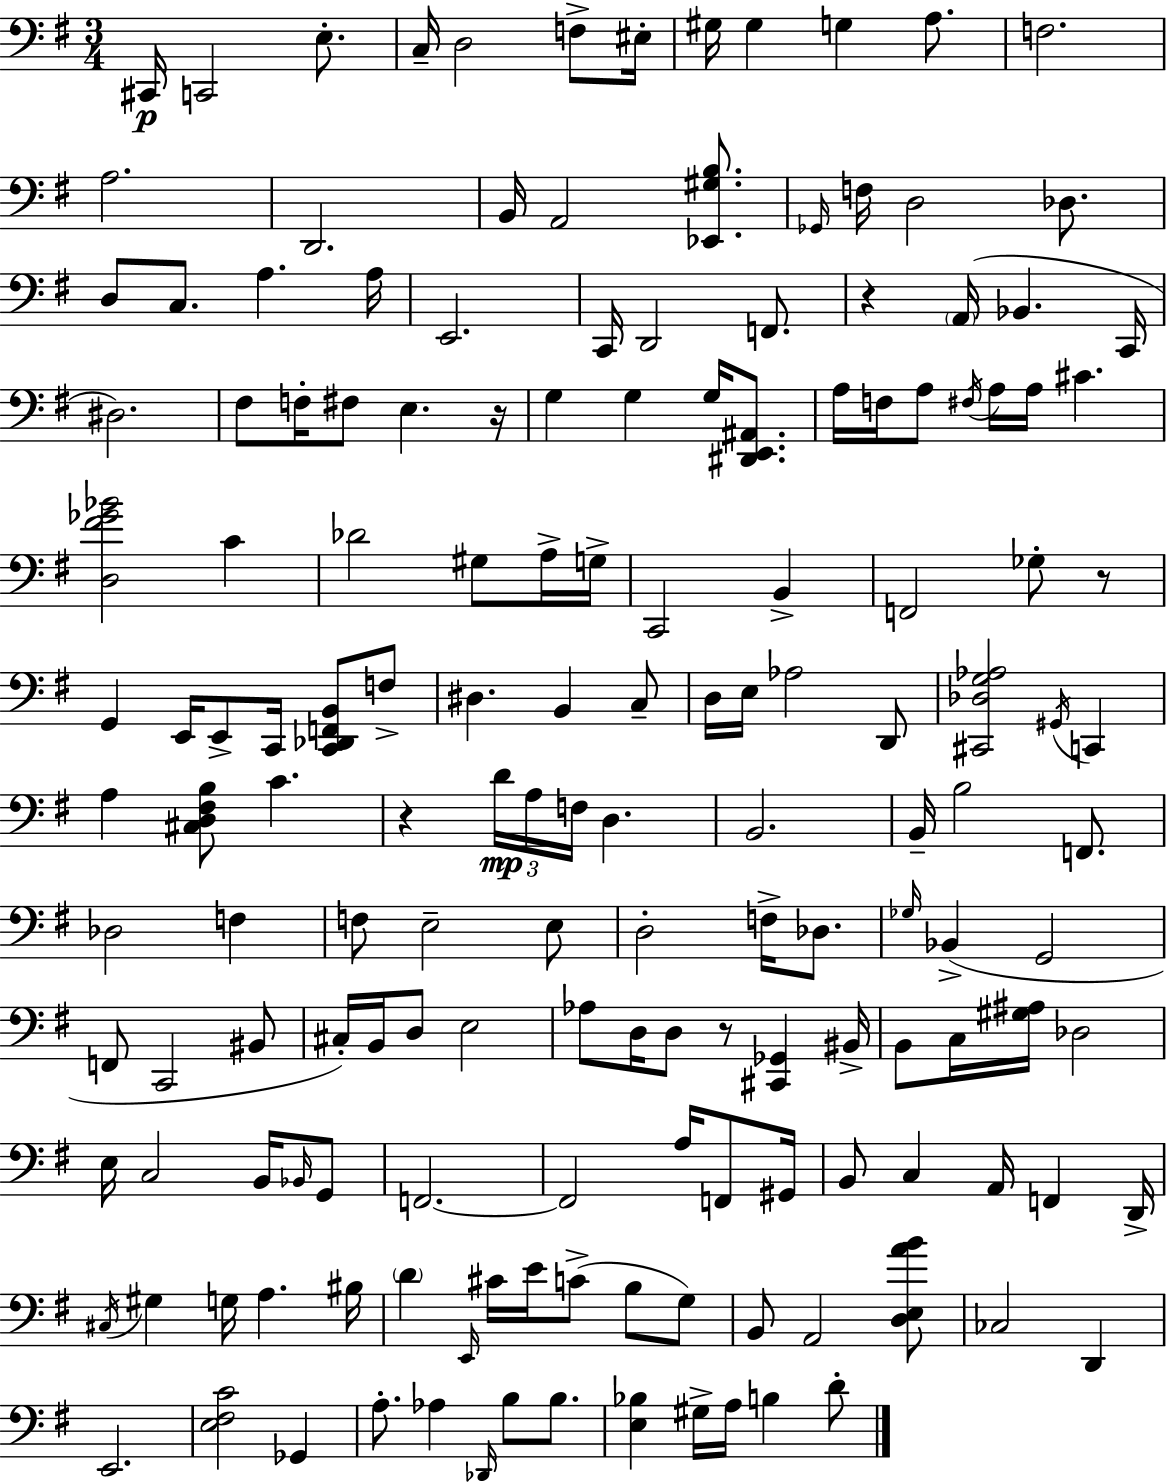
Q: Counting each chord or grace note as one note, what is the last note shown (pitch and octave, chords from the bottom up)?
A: D4